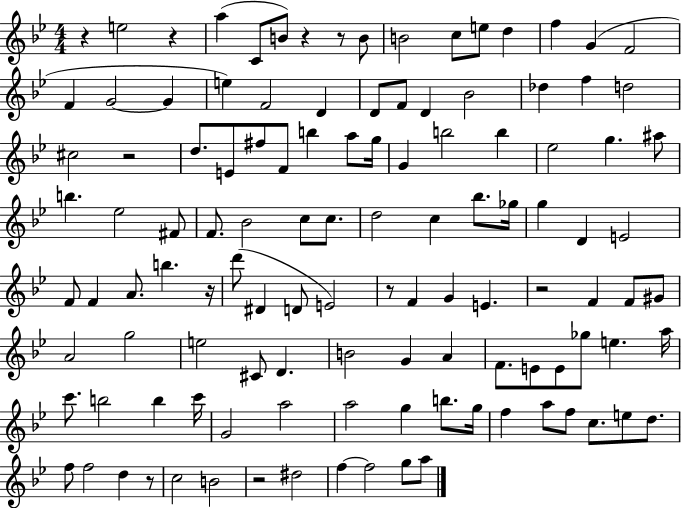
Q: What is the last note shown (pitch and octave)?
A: A5